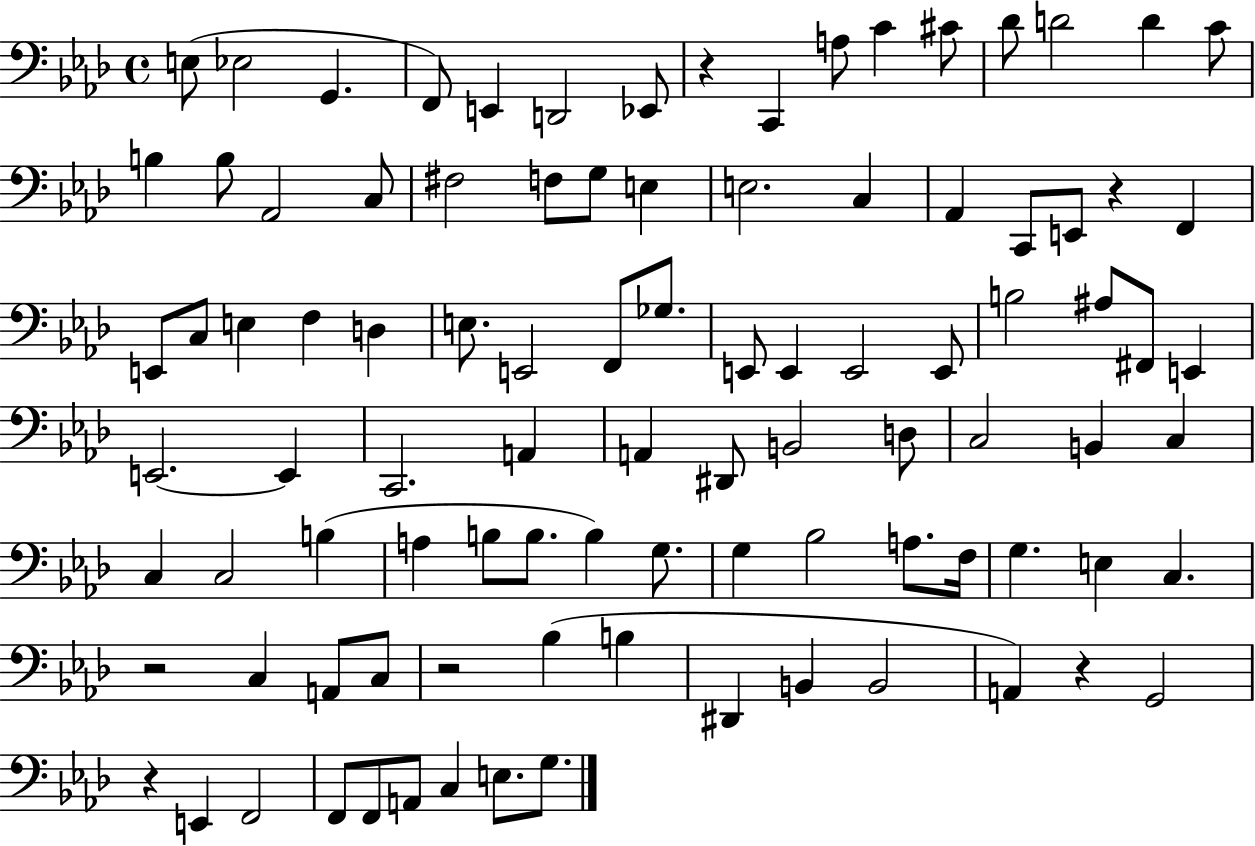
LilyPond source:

{
  \clef bass
  \time 4/4
  \defaultTimeSignature
  \key aes \major
  e8( ees2 g,4. | f,8) e,4 d,2 ees,8 | r4 c,4 a8 c'4 cis'8 | des'8 d'2 d'4 c'8 | \break b4 b8 aes,2 c8 | fis2 f8 g8 e4 | e2. c4 | aes,4 c,8 e,8 r4 f,4 | \break e,8 c8 e4 f4 d4 | e8. e,2 f,8 ges8. | e,8 e,4 e,2 e,8 | b2 ais8 fis,8 e,4 | \break e,2.~ e,4 | c,2. a,4 | a,4 dis,8 b,2 d8 | c2 b,4 c4 | \break c4 c2 b4( | a4 b8 b8. b4) g8. | g4 bes2 a8. f16 | g4. e4 c4. | \break r2 c4 a,8 c8 | r2 bes4( b4 | dis,4 b,4 b,2 | a,4) r4 g,2 | \break r4 e,4 f,2 | f,8 f,8 a,8 c4 e8. g8. | \bar "|."
}